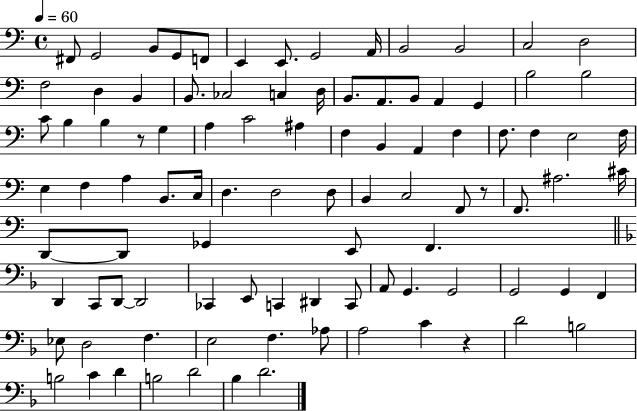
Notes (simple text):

F#2/e G2/h B2/e G2/e F2/e E2/q E2/e. G2/h A2/s B2/h B2/h C3/h D3/h F3/h D3/q B2/q B2/e. Cb3/h C3/q D3/s B2/e. A2/e. B2/e A2/q G2/q B3/h B3/h C4/e B3/q B3/q R/e G3/q A3/q C4/h A#3/q F3/q B2/q A2/q F3/q F3/e. F3/q E3/h F3/s E3/q F3/q A3/q B2/e. C3/s D3/q. D3/h D3/e B2/q C3/h F2/e R/e F2/e. A#3/h. C#4/s D2/e D2/e Gb2/q E2/e F2/q. D2/q C2/e D2/e D2/h Cb2/q E2/e C2/q D#2/q C2/e A2/e G2/q. G2/h G2/h G2/q F2/q Eb3/e D3/h F3/q. E3/h F3/q. Ab3/e A3/h C4/q R/q D4/h B3/h B3/h C4/q D4/q B3/h D4/h Bb3/q D4/h.